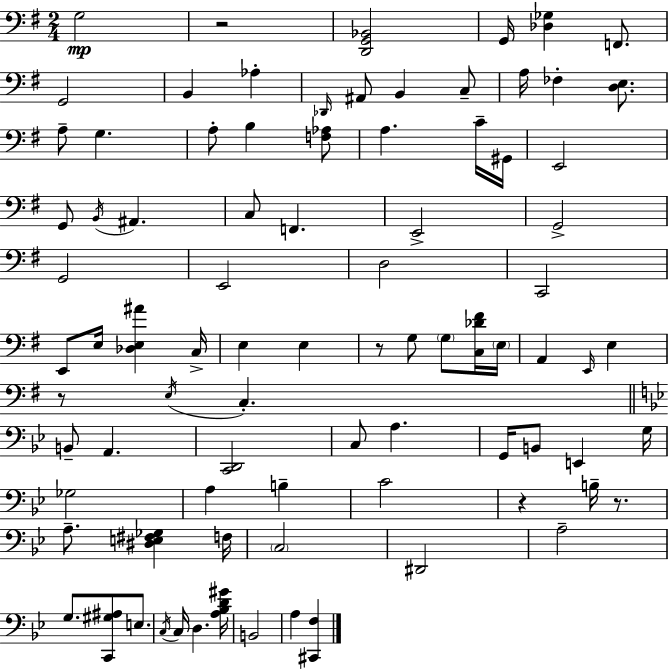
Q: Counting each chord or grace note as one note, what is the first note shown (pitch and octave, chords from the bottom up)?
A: G3